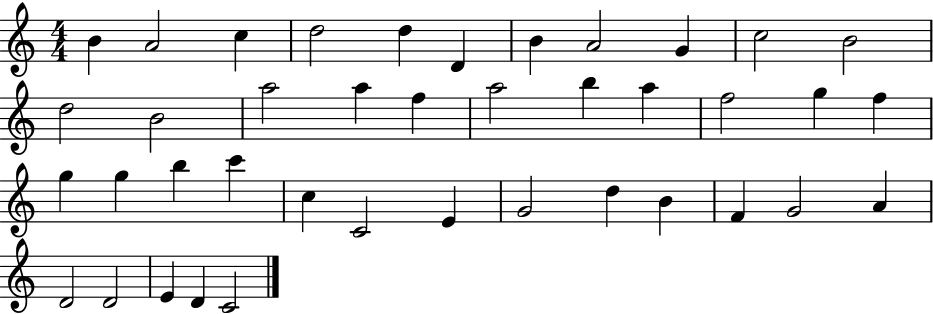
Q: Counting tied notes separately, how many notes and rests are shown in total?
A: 40